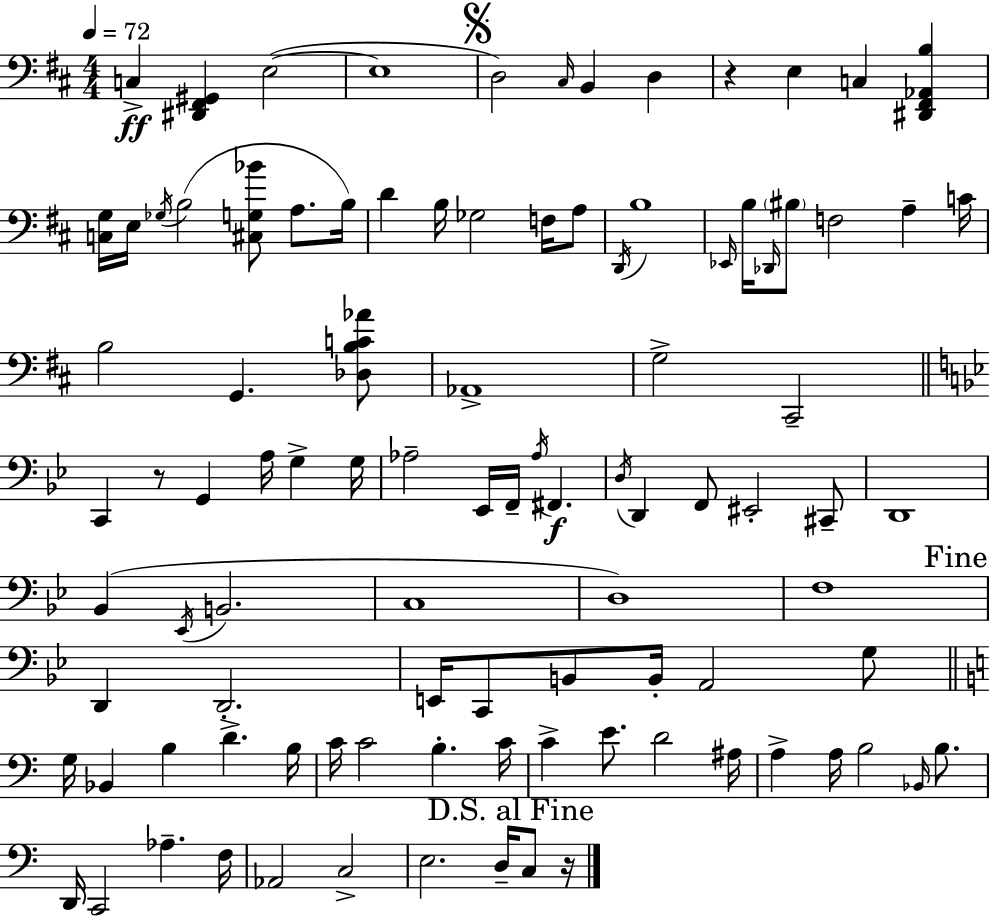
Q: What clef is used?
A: bass